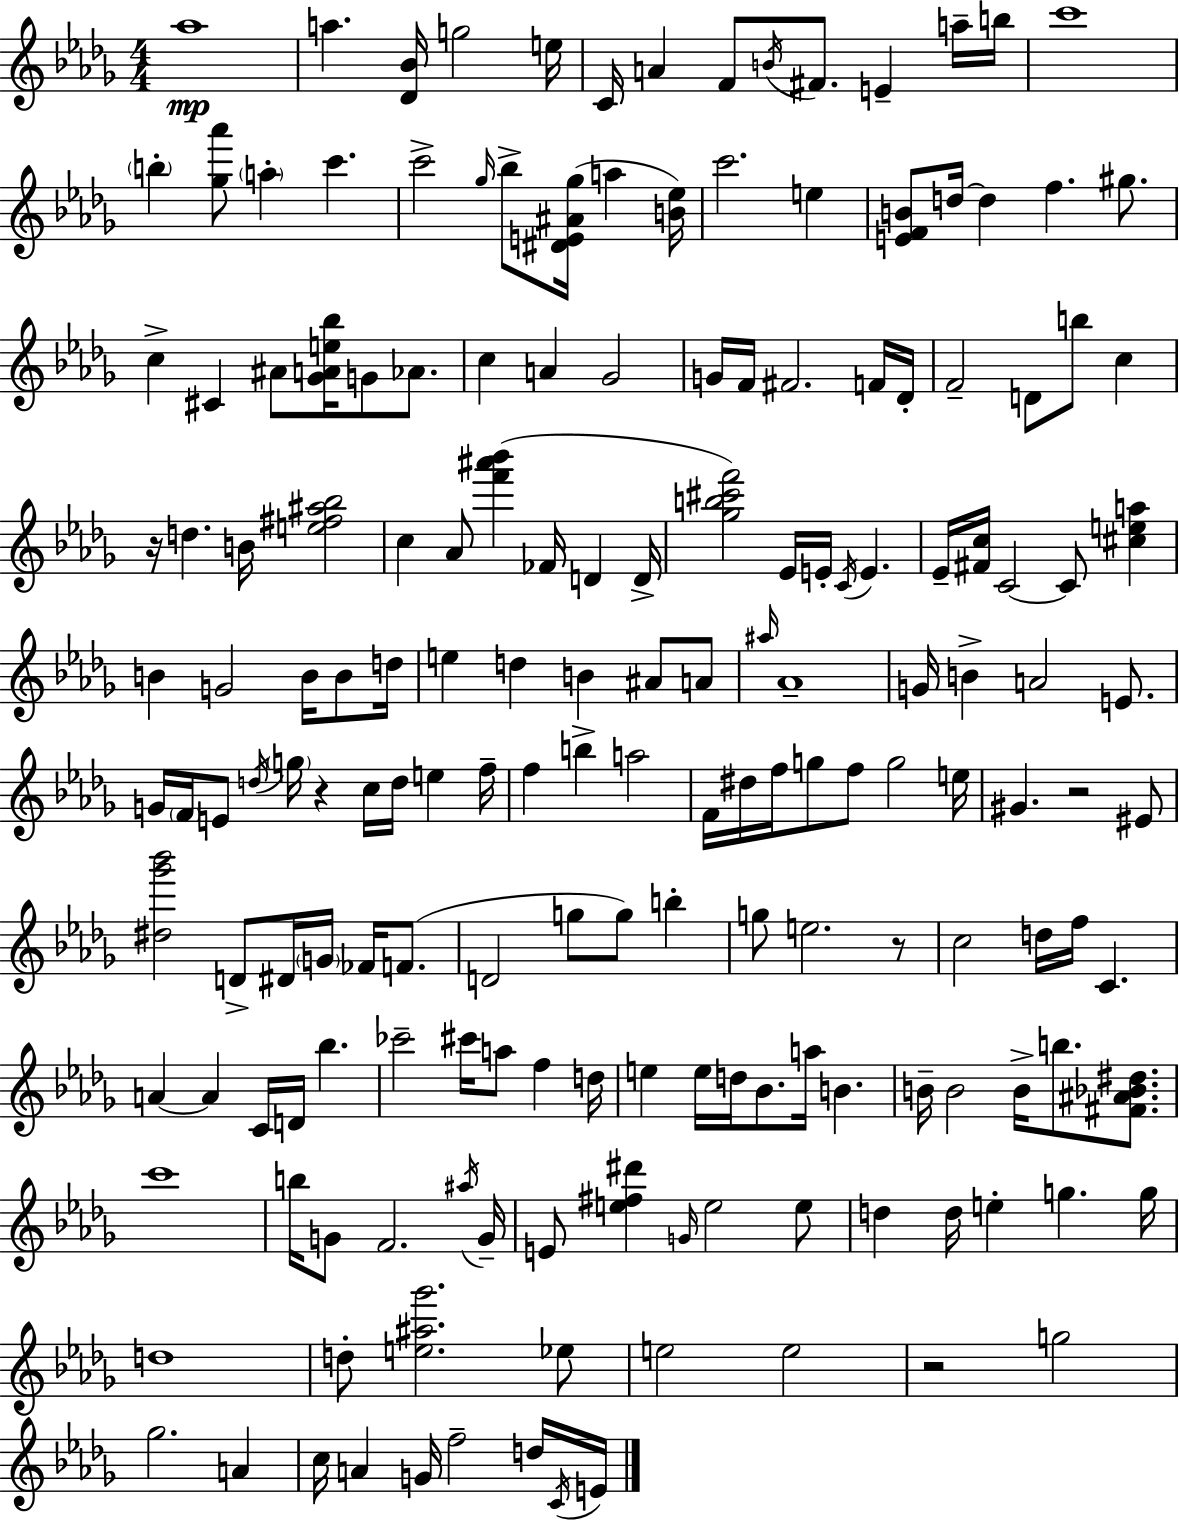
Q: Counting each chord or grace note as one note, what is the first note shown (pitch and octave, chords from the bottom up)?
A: Ab5